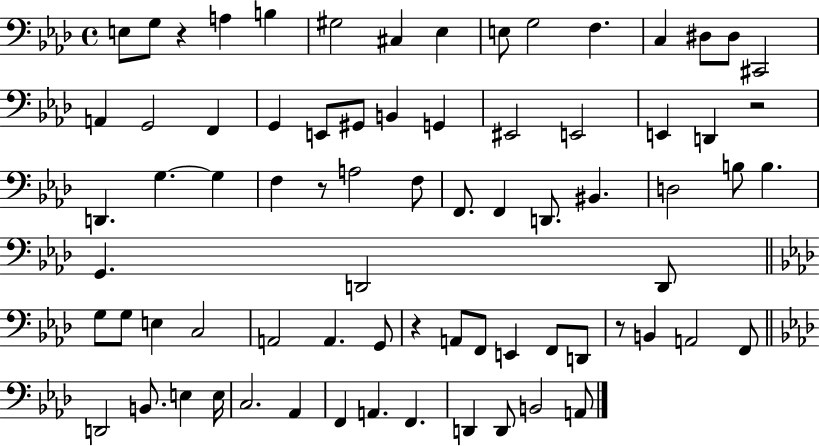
{
  \clef bass
  \time 4/4
  \defaultTimeSignature
  \key aes \major
  e8 g8 r4 a4 b4 | gis2 cis4 ees4 | e8 g2 f4. | c4 dis8 dis8 cis,2 | \break a,4 g,2 f,4 | g,4 e,8 gis,8 b,4 g,4 | eis,2 e,2 | e,4 d,4 r2 | \break d,4. g4.~ g4 | f4 r8 a2 f8 | f,8. f,4 d,8. bis,4. | d2 b8 b4. | \break g,4. d,2 d,8 | \bar "||" \break \key f \minor g8 g8 e4 c2 | a,2 a,4. g,8 | r4 a,8 f,8 e,4 f,8 d,8 | r8 b,4 a,2 f,8 | \break \bar "||" \break \key aes \major d,2 b,8. e4 e16 | c2. aes,4 | f,4 a,4. f,4. | d,4 d,8 b,2 a,8 | \break \bar "|."
}